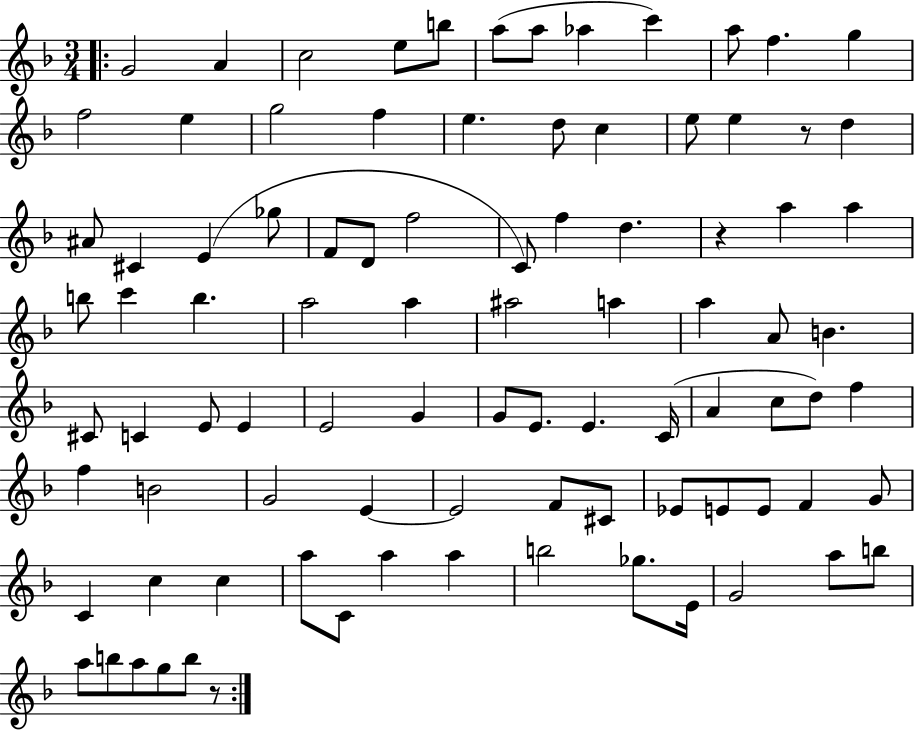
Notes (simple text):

G4/h A4/q C5/h E5/e B5/e A5/e A5/e Ab5/q C6/q A5/e F5/q. G5/q F5/h E5/q G5/h F5/q E5/q. D5/e C5/q E5/e E5/q R/e D5/q A#4/e C#4/q E4/q Gb5/e F4/e D4/e F5/h C4/e F5/q D5/q. R/q A5/q A5/q B5/e C6/q B5/q. A5/h A5/q A#5/h A5/q A5/q A4/e B4/q. C#4/e C4/q E4/e E4/q E4/h G4/q G4/e E4/e. E4/q. C4/s A4/q C5/e D5/e F5/q F5/q B4/h G4/h E4/q E4/h F4/e C#4/e Eb4/e E4/e E4/e F4/q G4/e C4/q C5/q C5/q A5/e C4/e A5/q A5/q B5/h Gb5/e. E4/s G4/h A5/e B5/e A5/e B5/e A5/e G5/e B5/e R/e